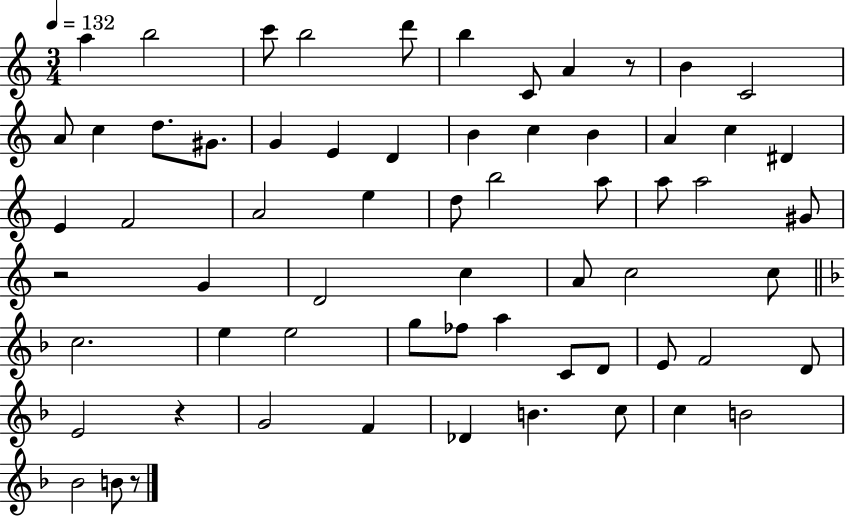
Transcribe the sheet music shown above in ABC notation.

X:1
T:
M:3/4
L:1/8
Q:1/4=132
K:C
a2 b4 | c' b4 d' | b2 C A2 z | B2 C4 |
A c2 d3/2 ^G3/2 | G2 E2 D2 | B2 c2 B2 | A2 c2 ^D2 |
E2 F4 | A4 e2 | d b4 a | a a4 ^G |
z4 G2 | D4 c2 | A c4 c ||
K:F
c6 | e2 e4 | g _f a2 C D | E F4 D |
E4 z2 | G4 F2 | _D2 =B3 c | c2 =B4 |
B4 =B z |]